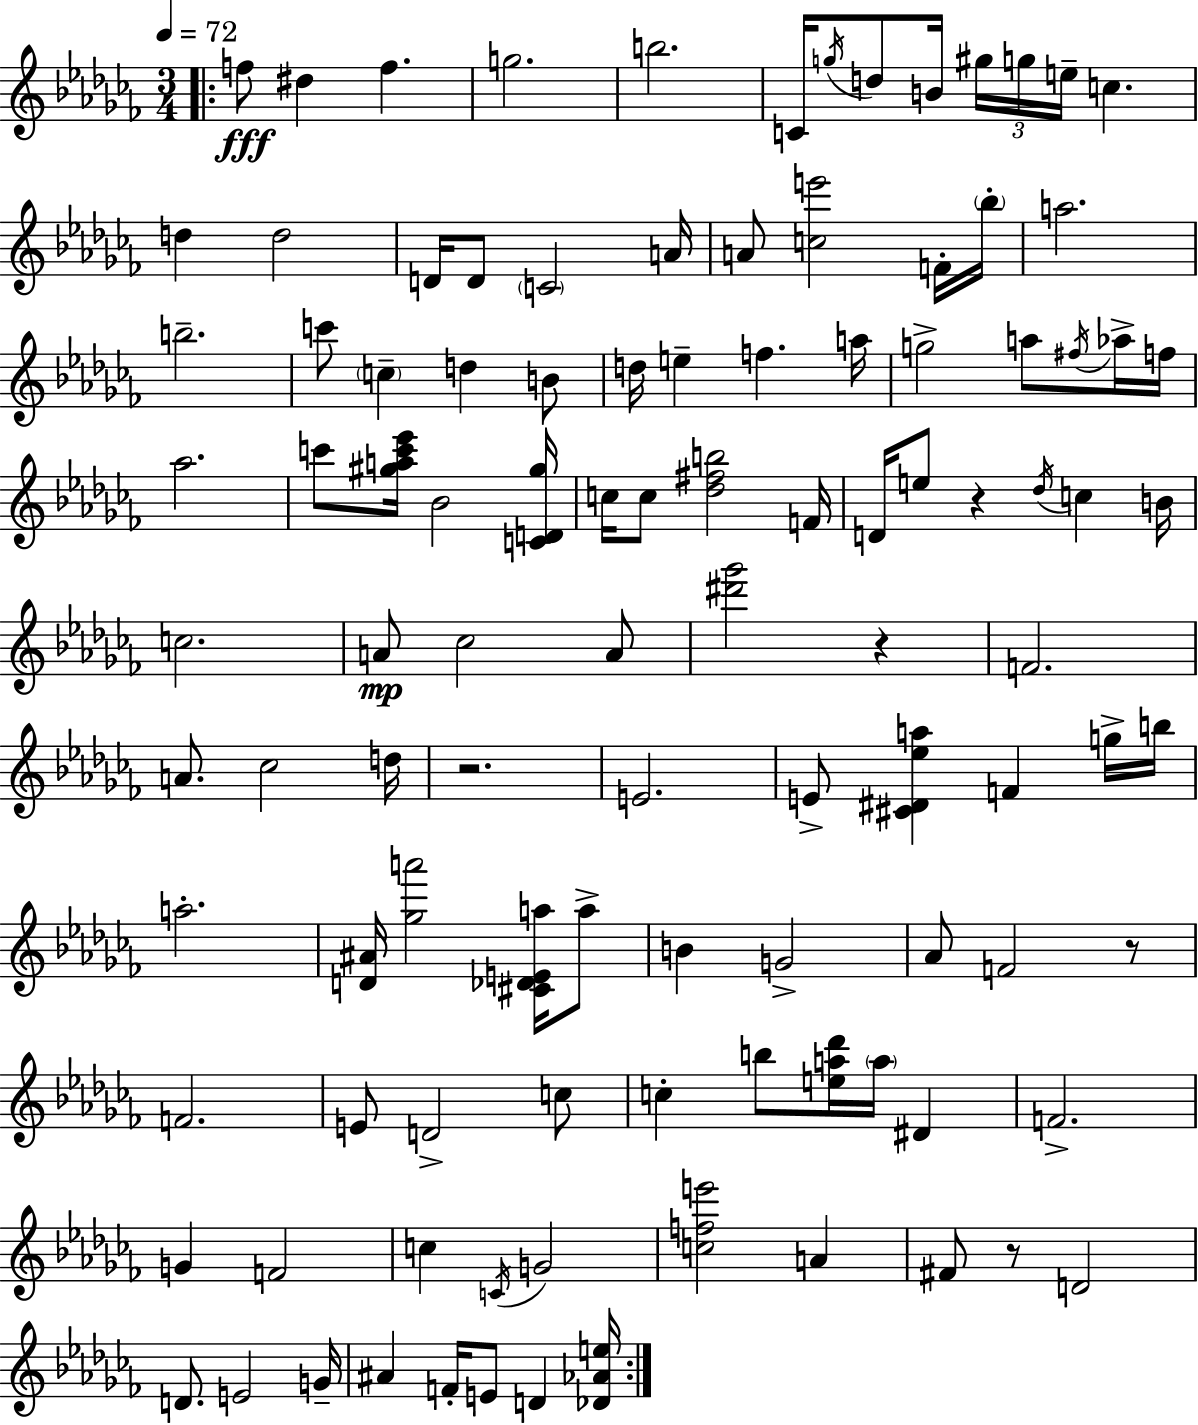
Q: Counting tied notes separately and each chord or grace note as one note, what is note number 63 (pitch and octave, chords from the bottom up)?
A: E4